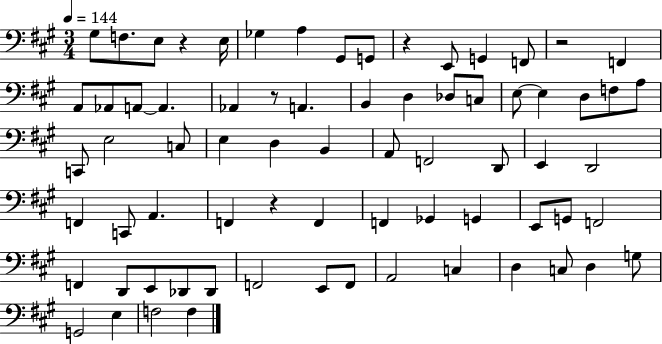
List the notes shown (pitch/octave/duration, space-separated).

G#3/e F3/e. E3/e R/q E3/s Gb3/q A3/q G#2/e G2/e R/q E2/e G2/q F2/e R/h F2/q A2/e Ab2/e A2/e A2/q. Ab2/q R/e A2/q. B2/q D3/q Db3/e C3/e E3/e E3/q D3/e F3/e A3/e C2/e E3/h C3/e E3/q D3/q B2/q A2/e F2/h D2/e E2/q D2/h F2/q C2/e A2/q. F2/q R/q F2/q F2/q Gb2/q G2/q E2/e G2/e F2/h F2/q D2/e E2/e Db2/e Db2/e F2/h E2/e F2/e A2/h C3/q D3/q C3/e D3/q G3/e G2/h E3/q F3/h F3/q